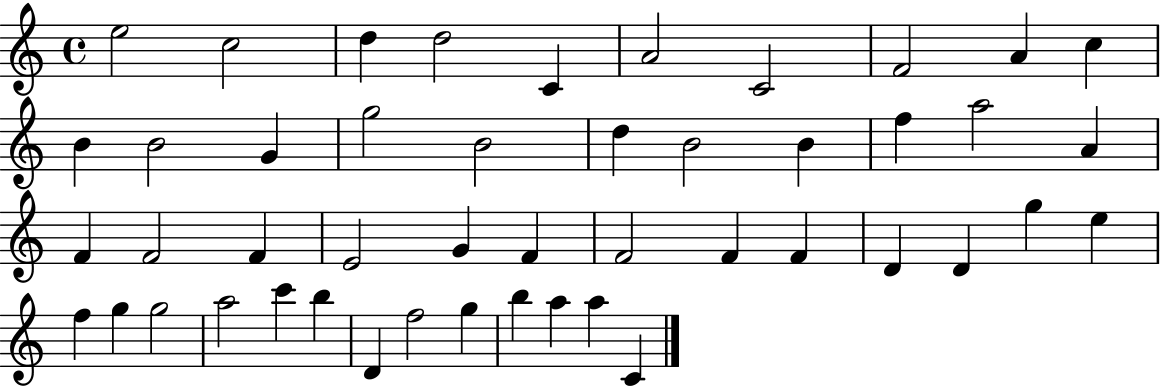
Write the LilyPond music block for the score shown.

{
  \clef treble
  \time 4/4
  \defaultTimeSignature
  \key c \major
  e''2 c''2 | d''4 d''2 c'4 | a'2 c'2 | f'2 a'4 c''4 | \break b'4 b'2 g'4 | g''2 b'2 | d''4 b'2 b'4 | f''4 a''2 a'4 | \break f'4 f'2 f'4 | e'2 g'4 f'4 | f'2 f'4 f'4 | d'4 d'4 g''4 e''4 | \break f''4 g''4 g''2 | a''2 c'''4 b''4 | d'4 f''2 g''4 | b''4 a''4 a''4 c'4 | \break \bar "|."
}